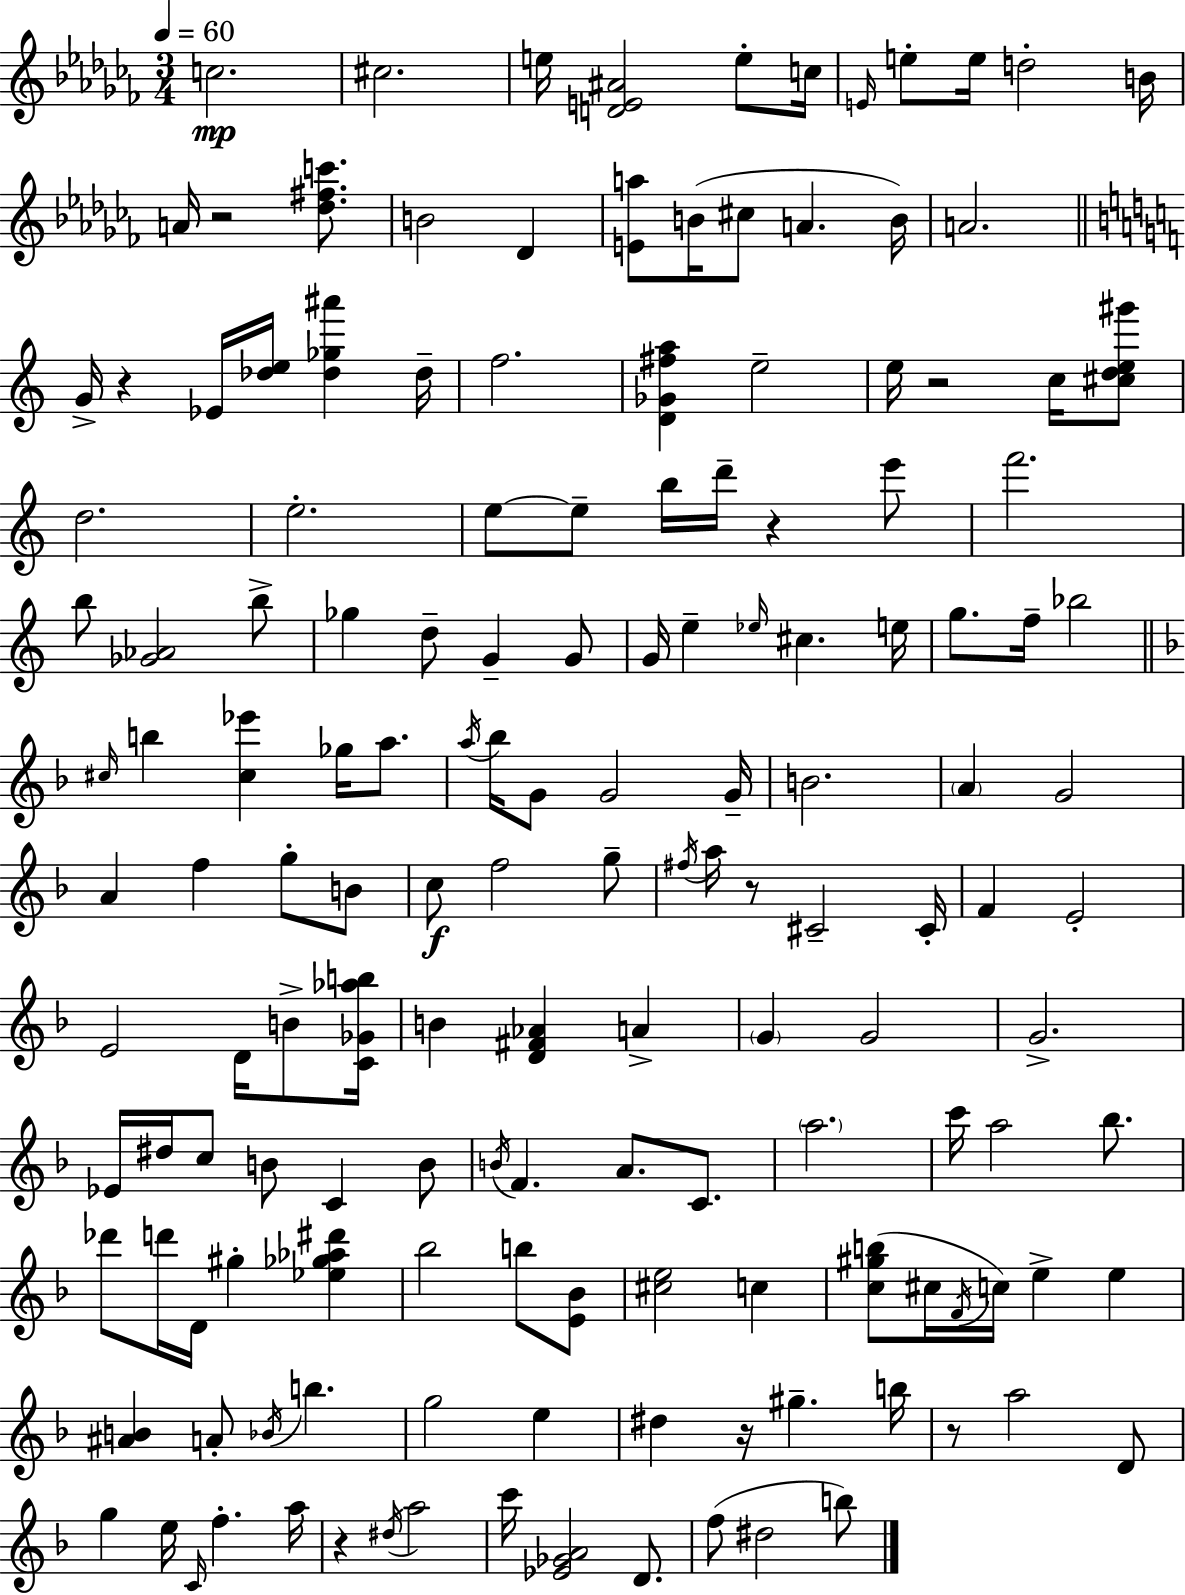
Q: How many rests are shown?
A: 8